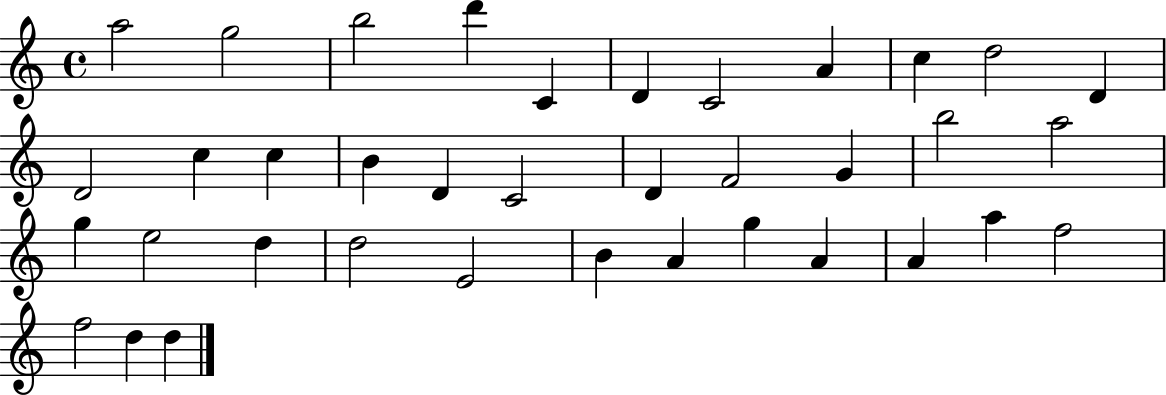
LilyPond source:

{
  \clef treble
  \time 4/4
  \defaultTimeSignature
  \key c \major
  a''2 g''2 | b''2 d'''4 c'4 | d'4 c'2 a'4 | c''4 d''2 d'4 | \break d'2 c''4 c''4 | b'4 d'4 c'2 | d'4 f'2 g'4 | b''2 a''2 | \break g''4 e''2 d''4 | d''2 e'2 | b'4 a'4 g''4 a'4 | a'4 a''4 f''2 | \break f''2 d''4 d''4 | \bar "|."
}